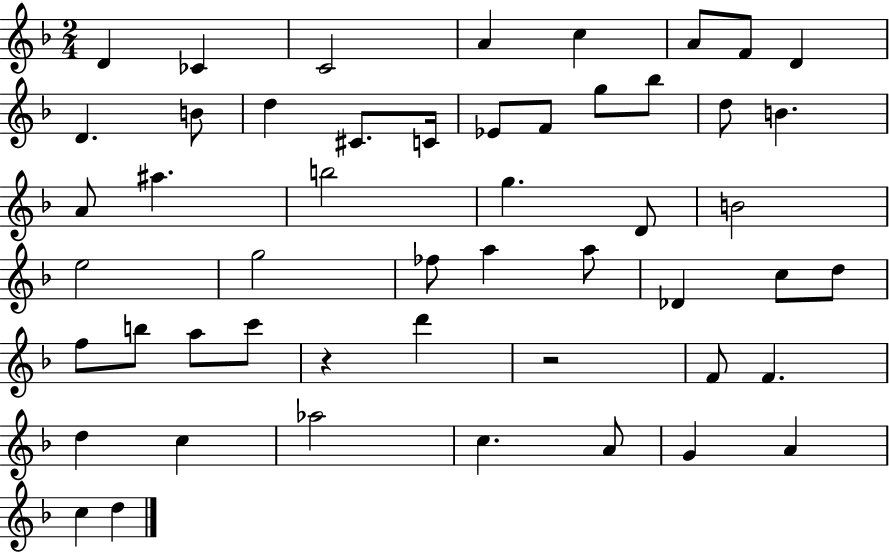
{
  \clef treble
  \numericTimeSignature
  \time 2/4
  \key f \major
  d'4 ces'4 | c'2 | a'4 c''4 | a'8 f'8 d'4 | \break d'4. b'8 | d''4 cis'8. c'16 | ees'8 f'8 g''8 bes''8 | d''8 b'4. | \break a'8 ais''4. | b''2 | g''4. d'8 | b'2 | \break e''2 | g''2 | fes''8 a''4 a''8 | des'4 c''8 d''8 | \break f''8 b''8 a''8 c'''8 | r4 d'''4 | r2 | f'8 f'4. | \break d''4 c''4 | aes''2 | c''4. a'8 | g'4 a'4 | \break c''4 d''4 | \bar "|."
}